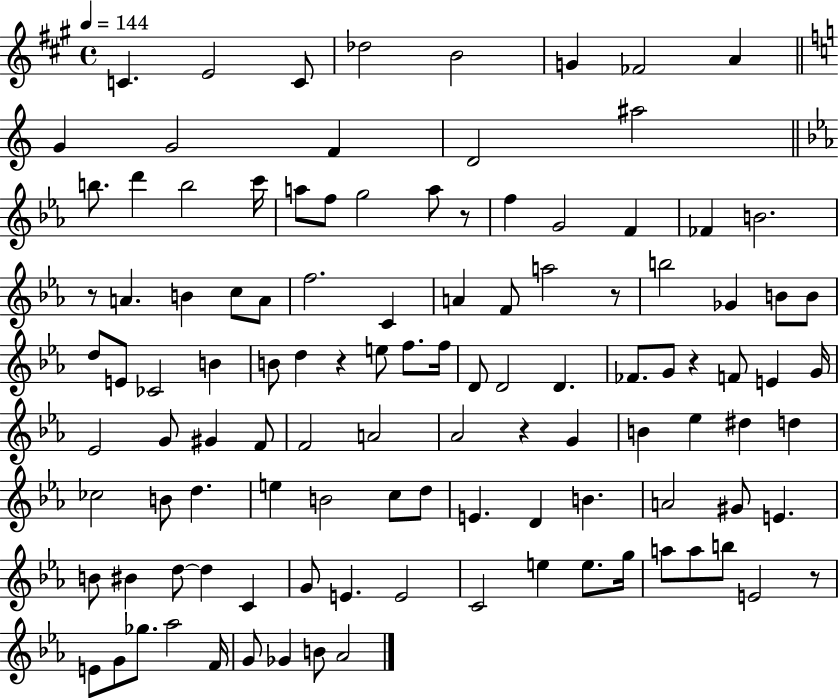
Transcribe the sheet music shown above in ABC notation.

X:1
T:
M:C
L:1/8
Q:1/4=144
K:A
=C3 E4 =C | _d4 B4 | =G2 _F4 A2 ||
K:C
G2 G4 F2 | D4 ^a4 ||
K:Eb
=b3/2 d'2 =b4 c'/2 | =a f g4 =a z | f2 G4 F2 | _F2 =B6 |
z =A3 =B2 c =A | f6 C2 | =A2 F =a4 z | =b4 _G2 =B =B |
d =E _C4 =B2 | =B d2 z2 =e f3/2 f/2 | D D4 D3 | _F3/2 G z2 =F =E2 G/2 |
E4 G ^G2 F | F4 =A4 | A4 z2 G2 | =B2 e2 ^d2 =d2 |
_c4 =B d3 | =e2 =B4 c d | =E3 D2 =B3 | =A4 ^G =E3 |
=B ^B2 d- d2 C2 | G =E3 =E4 | C4 =e2 =e3/2 g/2 | =a =a =b =E4 z |
=E G _g3/2 a4 F/2 | G _G2 =B A4 |]